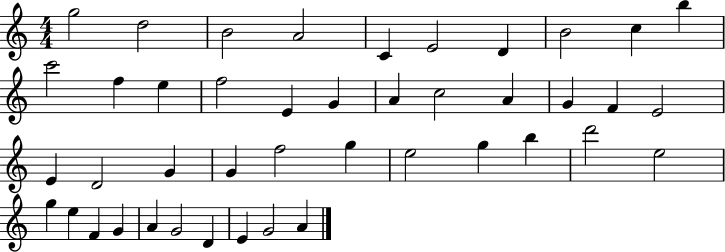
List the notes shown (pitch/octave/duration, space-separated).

G5/h D5/h B4/h A4/h C4/q E4/h D4/q B4/h C5/q B5/q C6/h F5/q E5/q F5/h E4/q G4/q A4/q C5/h A4/q G4/q F4/q E4/h E4/q D4/h G4/q G4/q F5/h G5/q E5/h G5/q B5/q D6/h E5/h G5/q E5/q F4/q G4/q A4/q G4/h D4/q E4/q G4/h A4/q